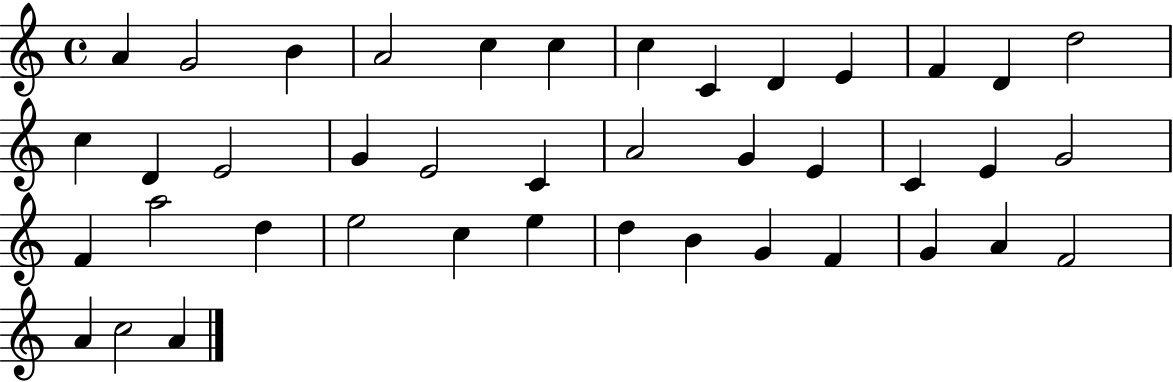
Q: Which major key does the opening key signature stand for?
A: C major